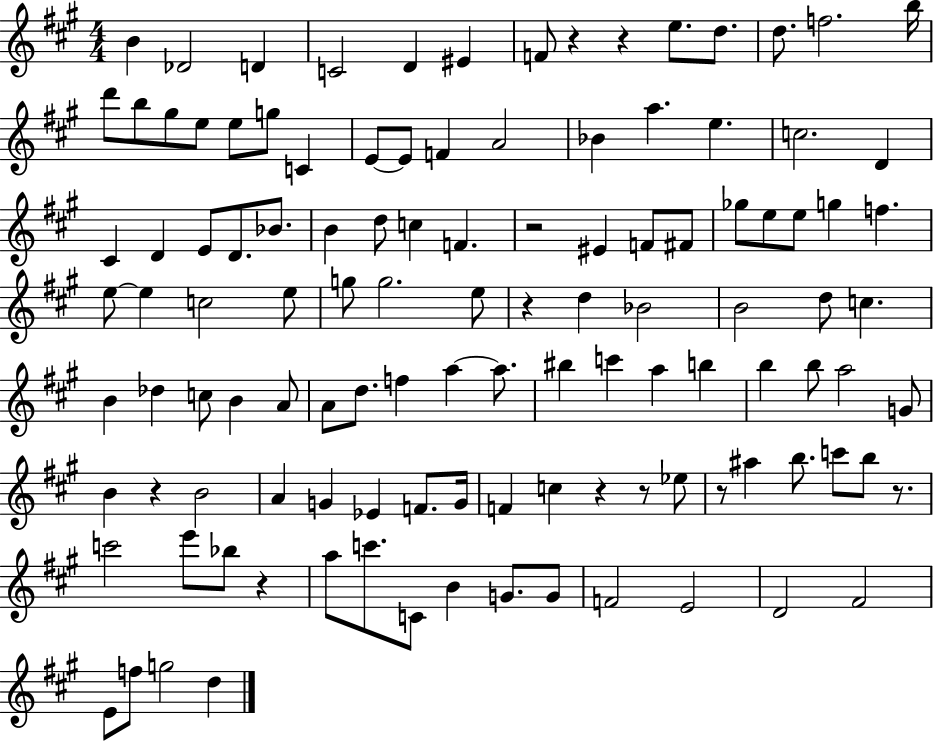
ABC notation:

X:1
T:
M:4/4
L:1/8
K:A
B2 _D4 =D2 | =C4 D2 ^E2 | =F z2 z2 e3/2 d3/2 | d3/2 =f6 b/2 |
d' b g e e =g =C2 | E- E =F2 A4 | _B2 a3 e3 | =c6 D2 |
C2 D2 E D3/2 _B3/2 | B2 d =c2 =F3 | z4 ^E2 =F ^F | _g e e =g2 =f3 |
e- e2 =c4 e | =g =g6 e | z2 d2 _B4 | B4 d =c3 |
B2 _d2 =c B2 A | A d3/2 =f2 a2- a3/2 | ^b2 =c'2 a2 =b2 | b2 b a4 =G |
B2 z2 B4 | A2 =G2 _E2 =F3/2 =G/2 | =F2 =c2 z2 z _e | z ^a2 b3/2 =c' b z3/2 |
=c'4 e' _b z2 | a =c'3/2 =C B2 =G3/2 =G | =F4 E4 | D4 F4 |
E =f =g4 d2 |]